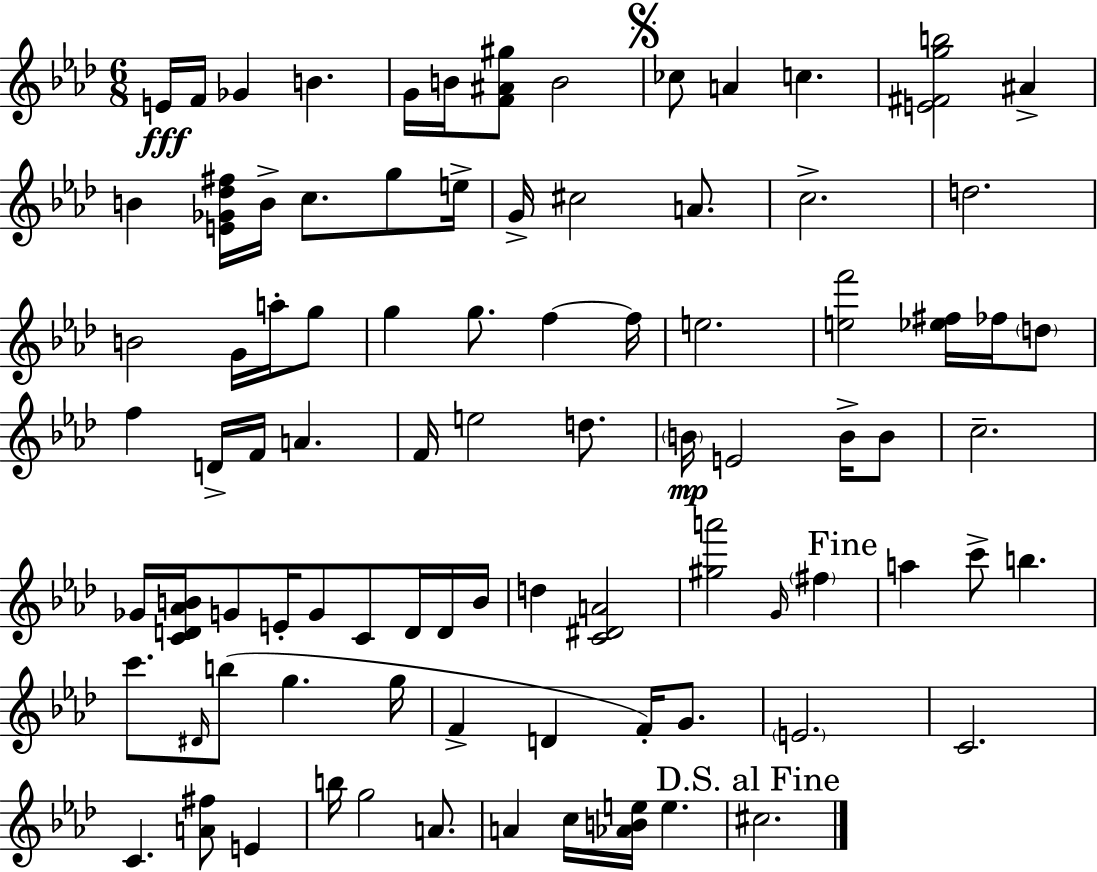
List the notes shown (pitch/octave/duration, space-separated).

E4/s F4/s Gb4/q B4/q. G4/s B4/s [F4,A#4,G#5]/e B4/h Cb5/e A4/q C5/q. [E4,F#4,G5,B5]/h A#4/q B4/q [E4,Gb4,Db5,F#5]/s B4/s C5/e. G5/e E5/s G4/s C#5/h A4/e. C5/h. D5/h. B4/h G4/s A5/s G5/e G5/q G5/e. F5/q F5/s E5/h. [E5,F6]/h [Eb5,F#5]/s Fb5/s D5/e F5/q D4/s F4/s A4/q. F4/s E5/h D5/e. B4/s E4/h B4/s B4/e C5/h. Gb4/s [C4,D4,Ab4,B4]/s G4/e E4/s G4/e C4/e D4/s D4/s B4/s D5/q [C4,D#4,A4]/h [G#5,A6]/h {G4/s} F#5/q A5/q C6/e B5/q. C6/e. {D#4/s} B5/e G5/q. G5/s F4/q D4/q F4/s G4/e. E4/h. C4/h. C4/q. [A4,F#5]/e E4/q B5/s G5/h A4/e. A4/q C5/s [Ab4,B4,E5]/s E5/q. C#5/h.